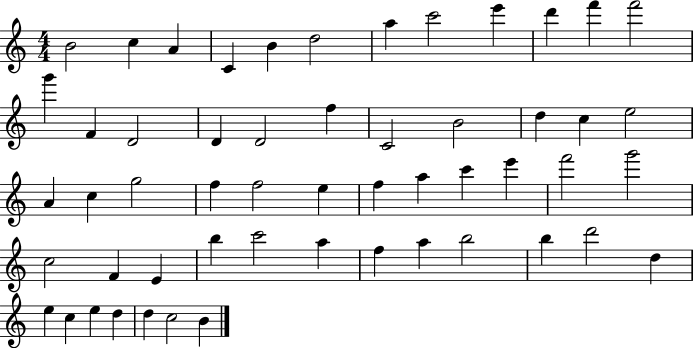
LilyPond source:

{
  \clef treble
  \numericTimeSignature
  \time 4/4
  \key c \major
  b'2 c''4 a'4 | c'4 b'4 d''2 | a''4 c'''2 e'''4 | d'''4 f'''4 f'''2 | \break g'''4 f'4 d'2 | d'4 d'2 f''4 | c'2 b'2 | d''4 c''4 e''2 | \break a'4 c''4 g''2 | f''4 f''2 e''4 | f''4 a''4 c'''4 e'''4 | f'''2 g'''2 | \break c''2 f'4 e'4 | b''4 c'''2 a''4 | f''4 a''4 b''2 | b''4 d'''2 d''4 | \break e''4 c''4 e''4 d''4 | d''4 c''2 b'4 | \bar "|."
}